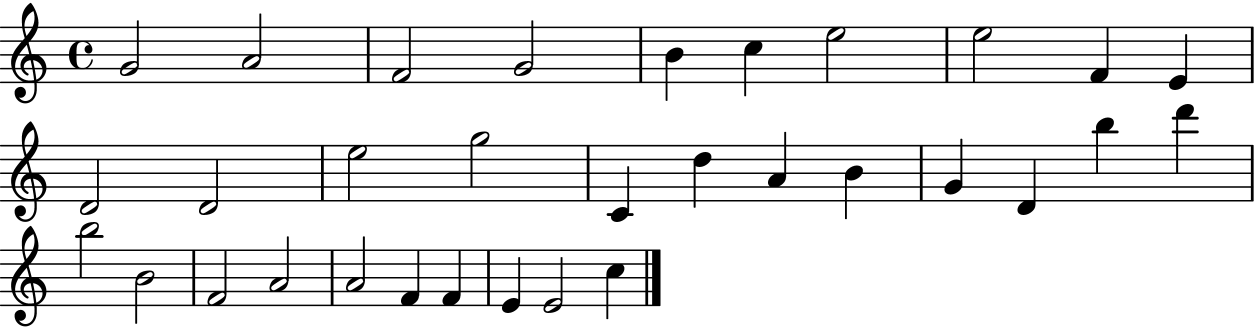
{
  \clef treble
  \time 4/4
  \defaultTimeSignature
  \key c \major
  g'2 a'2 | f'2 g'2 | b'4 c''4 e''2 | e''2 f'4 e'4 | \break d'2 d'2 | e''2 g''2 | c'4 d''4 a'4 b'4 | g'4 d'4 b''4 d'''4 | \break b''2 b'2 | f'2 a'2 | a'2 f'4 f'4 | e'4 e'2 c''4 | \break \bar "|."
}